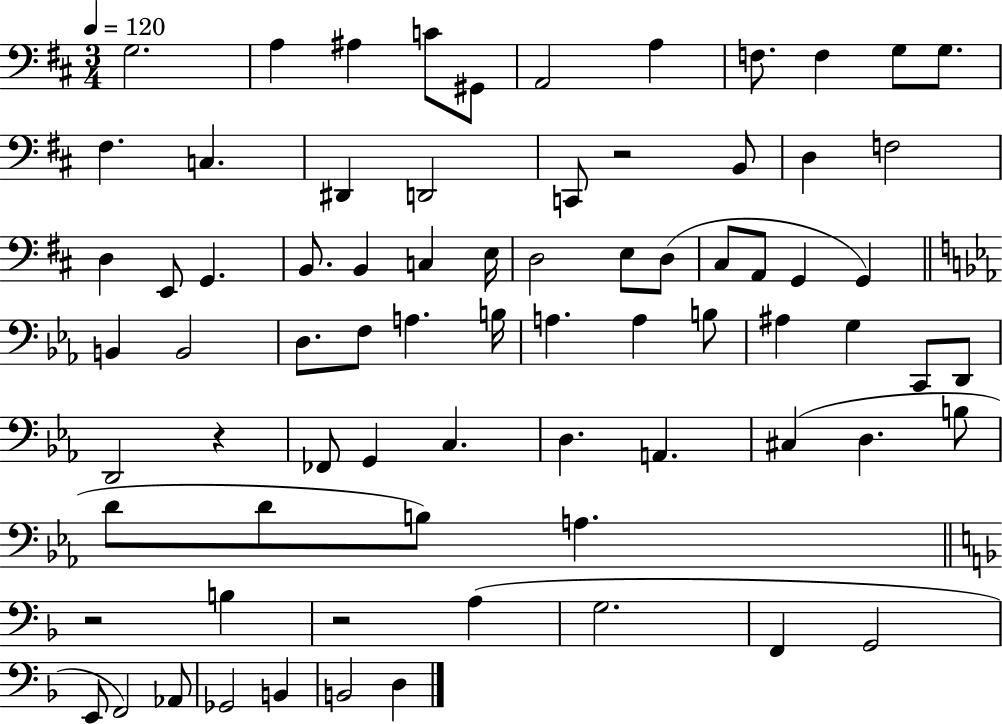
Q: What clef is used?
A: bass